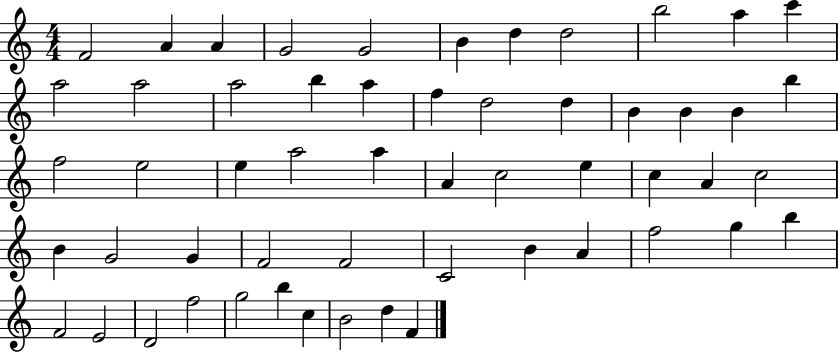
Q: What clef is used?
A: treble